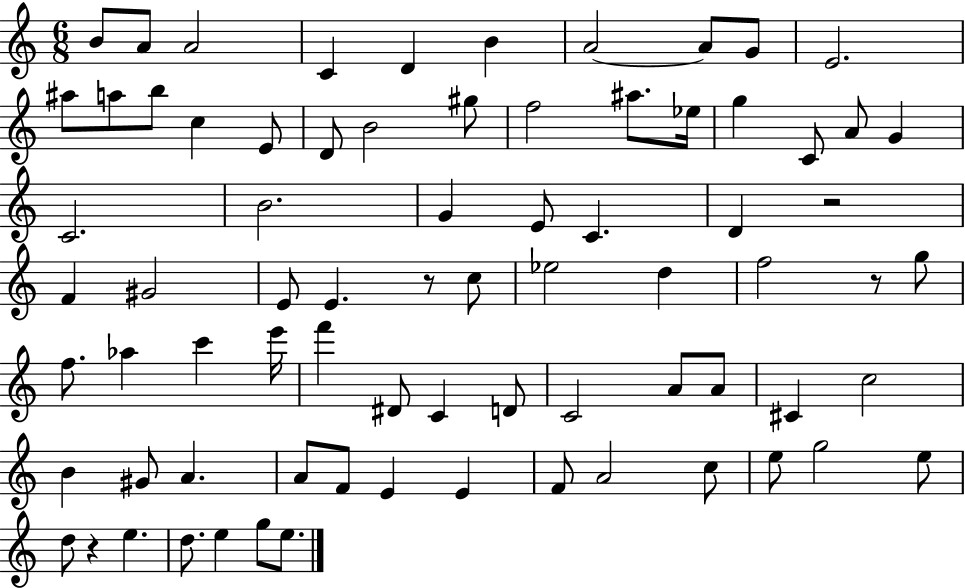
B4/e A4/e A4/h C4/q D4/q B4/q A4/h A4/e G4/e E4/h. A#5/e A5/e B5/e C5/q E4/e D4/e B4/h G#5/e F5/h A#5/e. Eb5/s G5/q C4/e A4/e G4/q C4/h. B4/h. G4/q E4/e C4/q. D4/q R/h F4/q G#4/h E4/e E4/q. R/e C5/e Eb5/h D5/q F5/h R/e G5/e F5/e. Ab5/q C6/q E6/s F6/q D#4/e C4/q D4/e C4/h A4/e A4/e C#4/q C5/h B4/q G#4/e A4/q. A4/e F4/e E4/q E4/q F4/e A4/h C5/e E5/e G5/h E5/e D5/e R/q E5/q. D5/e. E5/q G5/e E5/e.